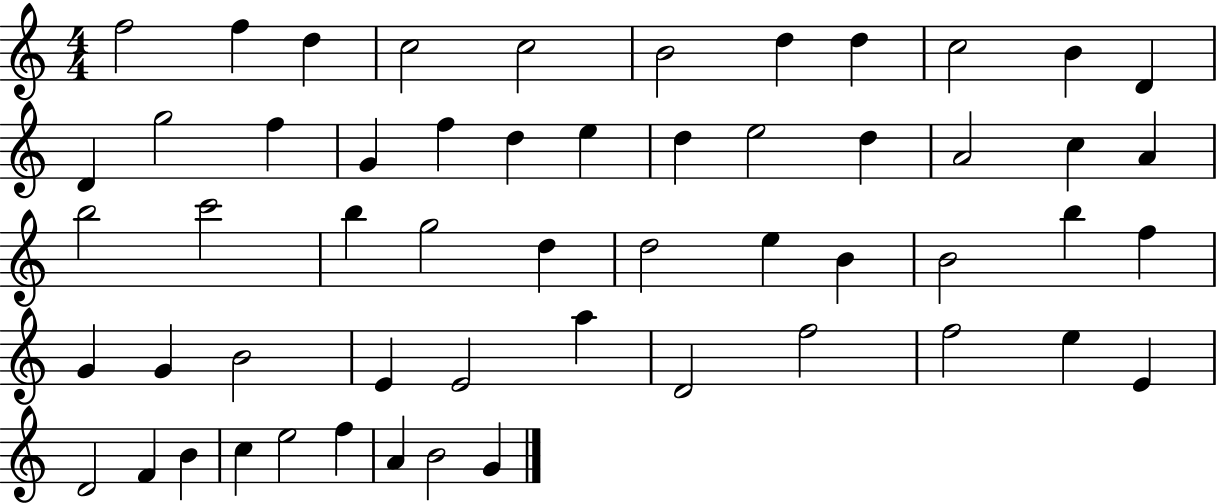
F5/h F5/q D5/q C5/h C5/h B4/h D5/q D5/q C5/h B4/q D4/q D4/q G5/h F5/q G4/q F5/q D5/q E5/q D5/q E5/h D5/q A4/h C5/q A4/q B5/h C6/h B5/q G5/h D5/q D5/h E5/q B4/q B4/h B5/q F5/q G4/q G4/q B4/h E4/q E4/h A5/q D4/h F5/h F5/h E5/q E4/q D4/h F4/q B4/q C5/q E5/h F5/q A4/q B4/h G4/q